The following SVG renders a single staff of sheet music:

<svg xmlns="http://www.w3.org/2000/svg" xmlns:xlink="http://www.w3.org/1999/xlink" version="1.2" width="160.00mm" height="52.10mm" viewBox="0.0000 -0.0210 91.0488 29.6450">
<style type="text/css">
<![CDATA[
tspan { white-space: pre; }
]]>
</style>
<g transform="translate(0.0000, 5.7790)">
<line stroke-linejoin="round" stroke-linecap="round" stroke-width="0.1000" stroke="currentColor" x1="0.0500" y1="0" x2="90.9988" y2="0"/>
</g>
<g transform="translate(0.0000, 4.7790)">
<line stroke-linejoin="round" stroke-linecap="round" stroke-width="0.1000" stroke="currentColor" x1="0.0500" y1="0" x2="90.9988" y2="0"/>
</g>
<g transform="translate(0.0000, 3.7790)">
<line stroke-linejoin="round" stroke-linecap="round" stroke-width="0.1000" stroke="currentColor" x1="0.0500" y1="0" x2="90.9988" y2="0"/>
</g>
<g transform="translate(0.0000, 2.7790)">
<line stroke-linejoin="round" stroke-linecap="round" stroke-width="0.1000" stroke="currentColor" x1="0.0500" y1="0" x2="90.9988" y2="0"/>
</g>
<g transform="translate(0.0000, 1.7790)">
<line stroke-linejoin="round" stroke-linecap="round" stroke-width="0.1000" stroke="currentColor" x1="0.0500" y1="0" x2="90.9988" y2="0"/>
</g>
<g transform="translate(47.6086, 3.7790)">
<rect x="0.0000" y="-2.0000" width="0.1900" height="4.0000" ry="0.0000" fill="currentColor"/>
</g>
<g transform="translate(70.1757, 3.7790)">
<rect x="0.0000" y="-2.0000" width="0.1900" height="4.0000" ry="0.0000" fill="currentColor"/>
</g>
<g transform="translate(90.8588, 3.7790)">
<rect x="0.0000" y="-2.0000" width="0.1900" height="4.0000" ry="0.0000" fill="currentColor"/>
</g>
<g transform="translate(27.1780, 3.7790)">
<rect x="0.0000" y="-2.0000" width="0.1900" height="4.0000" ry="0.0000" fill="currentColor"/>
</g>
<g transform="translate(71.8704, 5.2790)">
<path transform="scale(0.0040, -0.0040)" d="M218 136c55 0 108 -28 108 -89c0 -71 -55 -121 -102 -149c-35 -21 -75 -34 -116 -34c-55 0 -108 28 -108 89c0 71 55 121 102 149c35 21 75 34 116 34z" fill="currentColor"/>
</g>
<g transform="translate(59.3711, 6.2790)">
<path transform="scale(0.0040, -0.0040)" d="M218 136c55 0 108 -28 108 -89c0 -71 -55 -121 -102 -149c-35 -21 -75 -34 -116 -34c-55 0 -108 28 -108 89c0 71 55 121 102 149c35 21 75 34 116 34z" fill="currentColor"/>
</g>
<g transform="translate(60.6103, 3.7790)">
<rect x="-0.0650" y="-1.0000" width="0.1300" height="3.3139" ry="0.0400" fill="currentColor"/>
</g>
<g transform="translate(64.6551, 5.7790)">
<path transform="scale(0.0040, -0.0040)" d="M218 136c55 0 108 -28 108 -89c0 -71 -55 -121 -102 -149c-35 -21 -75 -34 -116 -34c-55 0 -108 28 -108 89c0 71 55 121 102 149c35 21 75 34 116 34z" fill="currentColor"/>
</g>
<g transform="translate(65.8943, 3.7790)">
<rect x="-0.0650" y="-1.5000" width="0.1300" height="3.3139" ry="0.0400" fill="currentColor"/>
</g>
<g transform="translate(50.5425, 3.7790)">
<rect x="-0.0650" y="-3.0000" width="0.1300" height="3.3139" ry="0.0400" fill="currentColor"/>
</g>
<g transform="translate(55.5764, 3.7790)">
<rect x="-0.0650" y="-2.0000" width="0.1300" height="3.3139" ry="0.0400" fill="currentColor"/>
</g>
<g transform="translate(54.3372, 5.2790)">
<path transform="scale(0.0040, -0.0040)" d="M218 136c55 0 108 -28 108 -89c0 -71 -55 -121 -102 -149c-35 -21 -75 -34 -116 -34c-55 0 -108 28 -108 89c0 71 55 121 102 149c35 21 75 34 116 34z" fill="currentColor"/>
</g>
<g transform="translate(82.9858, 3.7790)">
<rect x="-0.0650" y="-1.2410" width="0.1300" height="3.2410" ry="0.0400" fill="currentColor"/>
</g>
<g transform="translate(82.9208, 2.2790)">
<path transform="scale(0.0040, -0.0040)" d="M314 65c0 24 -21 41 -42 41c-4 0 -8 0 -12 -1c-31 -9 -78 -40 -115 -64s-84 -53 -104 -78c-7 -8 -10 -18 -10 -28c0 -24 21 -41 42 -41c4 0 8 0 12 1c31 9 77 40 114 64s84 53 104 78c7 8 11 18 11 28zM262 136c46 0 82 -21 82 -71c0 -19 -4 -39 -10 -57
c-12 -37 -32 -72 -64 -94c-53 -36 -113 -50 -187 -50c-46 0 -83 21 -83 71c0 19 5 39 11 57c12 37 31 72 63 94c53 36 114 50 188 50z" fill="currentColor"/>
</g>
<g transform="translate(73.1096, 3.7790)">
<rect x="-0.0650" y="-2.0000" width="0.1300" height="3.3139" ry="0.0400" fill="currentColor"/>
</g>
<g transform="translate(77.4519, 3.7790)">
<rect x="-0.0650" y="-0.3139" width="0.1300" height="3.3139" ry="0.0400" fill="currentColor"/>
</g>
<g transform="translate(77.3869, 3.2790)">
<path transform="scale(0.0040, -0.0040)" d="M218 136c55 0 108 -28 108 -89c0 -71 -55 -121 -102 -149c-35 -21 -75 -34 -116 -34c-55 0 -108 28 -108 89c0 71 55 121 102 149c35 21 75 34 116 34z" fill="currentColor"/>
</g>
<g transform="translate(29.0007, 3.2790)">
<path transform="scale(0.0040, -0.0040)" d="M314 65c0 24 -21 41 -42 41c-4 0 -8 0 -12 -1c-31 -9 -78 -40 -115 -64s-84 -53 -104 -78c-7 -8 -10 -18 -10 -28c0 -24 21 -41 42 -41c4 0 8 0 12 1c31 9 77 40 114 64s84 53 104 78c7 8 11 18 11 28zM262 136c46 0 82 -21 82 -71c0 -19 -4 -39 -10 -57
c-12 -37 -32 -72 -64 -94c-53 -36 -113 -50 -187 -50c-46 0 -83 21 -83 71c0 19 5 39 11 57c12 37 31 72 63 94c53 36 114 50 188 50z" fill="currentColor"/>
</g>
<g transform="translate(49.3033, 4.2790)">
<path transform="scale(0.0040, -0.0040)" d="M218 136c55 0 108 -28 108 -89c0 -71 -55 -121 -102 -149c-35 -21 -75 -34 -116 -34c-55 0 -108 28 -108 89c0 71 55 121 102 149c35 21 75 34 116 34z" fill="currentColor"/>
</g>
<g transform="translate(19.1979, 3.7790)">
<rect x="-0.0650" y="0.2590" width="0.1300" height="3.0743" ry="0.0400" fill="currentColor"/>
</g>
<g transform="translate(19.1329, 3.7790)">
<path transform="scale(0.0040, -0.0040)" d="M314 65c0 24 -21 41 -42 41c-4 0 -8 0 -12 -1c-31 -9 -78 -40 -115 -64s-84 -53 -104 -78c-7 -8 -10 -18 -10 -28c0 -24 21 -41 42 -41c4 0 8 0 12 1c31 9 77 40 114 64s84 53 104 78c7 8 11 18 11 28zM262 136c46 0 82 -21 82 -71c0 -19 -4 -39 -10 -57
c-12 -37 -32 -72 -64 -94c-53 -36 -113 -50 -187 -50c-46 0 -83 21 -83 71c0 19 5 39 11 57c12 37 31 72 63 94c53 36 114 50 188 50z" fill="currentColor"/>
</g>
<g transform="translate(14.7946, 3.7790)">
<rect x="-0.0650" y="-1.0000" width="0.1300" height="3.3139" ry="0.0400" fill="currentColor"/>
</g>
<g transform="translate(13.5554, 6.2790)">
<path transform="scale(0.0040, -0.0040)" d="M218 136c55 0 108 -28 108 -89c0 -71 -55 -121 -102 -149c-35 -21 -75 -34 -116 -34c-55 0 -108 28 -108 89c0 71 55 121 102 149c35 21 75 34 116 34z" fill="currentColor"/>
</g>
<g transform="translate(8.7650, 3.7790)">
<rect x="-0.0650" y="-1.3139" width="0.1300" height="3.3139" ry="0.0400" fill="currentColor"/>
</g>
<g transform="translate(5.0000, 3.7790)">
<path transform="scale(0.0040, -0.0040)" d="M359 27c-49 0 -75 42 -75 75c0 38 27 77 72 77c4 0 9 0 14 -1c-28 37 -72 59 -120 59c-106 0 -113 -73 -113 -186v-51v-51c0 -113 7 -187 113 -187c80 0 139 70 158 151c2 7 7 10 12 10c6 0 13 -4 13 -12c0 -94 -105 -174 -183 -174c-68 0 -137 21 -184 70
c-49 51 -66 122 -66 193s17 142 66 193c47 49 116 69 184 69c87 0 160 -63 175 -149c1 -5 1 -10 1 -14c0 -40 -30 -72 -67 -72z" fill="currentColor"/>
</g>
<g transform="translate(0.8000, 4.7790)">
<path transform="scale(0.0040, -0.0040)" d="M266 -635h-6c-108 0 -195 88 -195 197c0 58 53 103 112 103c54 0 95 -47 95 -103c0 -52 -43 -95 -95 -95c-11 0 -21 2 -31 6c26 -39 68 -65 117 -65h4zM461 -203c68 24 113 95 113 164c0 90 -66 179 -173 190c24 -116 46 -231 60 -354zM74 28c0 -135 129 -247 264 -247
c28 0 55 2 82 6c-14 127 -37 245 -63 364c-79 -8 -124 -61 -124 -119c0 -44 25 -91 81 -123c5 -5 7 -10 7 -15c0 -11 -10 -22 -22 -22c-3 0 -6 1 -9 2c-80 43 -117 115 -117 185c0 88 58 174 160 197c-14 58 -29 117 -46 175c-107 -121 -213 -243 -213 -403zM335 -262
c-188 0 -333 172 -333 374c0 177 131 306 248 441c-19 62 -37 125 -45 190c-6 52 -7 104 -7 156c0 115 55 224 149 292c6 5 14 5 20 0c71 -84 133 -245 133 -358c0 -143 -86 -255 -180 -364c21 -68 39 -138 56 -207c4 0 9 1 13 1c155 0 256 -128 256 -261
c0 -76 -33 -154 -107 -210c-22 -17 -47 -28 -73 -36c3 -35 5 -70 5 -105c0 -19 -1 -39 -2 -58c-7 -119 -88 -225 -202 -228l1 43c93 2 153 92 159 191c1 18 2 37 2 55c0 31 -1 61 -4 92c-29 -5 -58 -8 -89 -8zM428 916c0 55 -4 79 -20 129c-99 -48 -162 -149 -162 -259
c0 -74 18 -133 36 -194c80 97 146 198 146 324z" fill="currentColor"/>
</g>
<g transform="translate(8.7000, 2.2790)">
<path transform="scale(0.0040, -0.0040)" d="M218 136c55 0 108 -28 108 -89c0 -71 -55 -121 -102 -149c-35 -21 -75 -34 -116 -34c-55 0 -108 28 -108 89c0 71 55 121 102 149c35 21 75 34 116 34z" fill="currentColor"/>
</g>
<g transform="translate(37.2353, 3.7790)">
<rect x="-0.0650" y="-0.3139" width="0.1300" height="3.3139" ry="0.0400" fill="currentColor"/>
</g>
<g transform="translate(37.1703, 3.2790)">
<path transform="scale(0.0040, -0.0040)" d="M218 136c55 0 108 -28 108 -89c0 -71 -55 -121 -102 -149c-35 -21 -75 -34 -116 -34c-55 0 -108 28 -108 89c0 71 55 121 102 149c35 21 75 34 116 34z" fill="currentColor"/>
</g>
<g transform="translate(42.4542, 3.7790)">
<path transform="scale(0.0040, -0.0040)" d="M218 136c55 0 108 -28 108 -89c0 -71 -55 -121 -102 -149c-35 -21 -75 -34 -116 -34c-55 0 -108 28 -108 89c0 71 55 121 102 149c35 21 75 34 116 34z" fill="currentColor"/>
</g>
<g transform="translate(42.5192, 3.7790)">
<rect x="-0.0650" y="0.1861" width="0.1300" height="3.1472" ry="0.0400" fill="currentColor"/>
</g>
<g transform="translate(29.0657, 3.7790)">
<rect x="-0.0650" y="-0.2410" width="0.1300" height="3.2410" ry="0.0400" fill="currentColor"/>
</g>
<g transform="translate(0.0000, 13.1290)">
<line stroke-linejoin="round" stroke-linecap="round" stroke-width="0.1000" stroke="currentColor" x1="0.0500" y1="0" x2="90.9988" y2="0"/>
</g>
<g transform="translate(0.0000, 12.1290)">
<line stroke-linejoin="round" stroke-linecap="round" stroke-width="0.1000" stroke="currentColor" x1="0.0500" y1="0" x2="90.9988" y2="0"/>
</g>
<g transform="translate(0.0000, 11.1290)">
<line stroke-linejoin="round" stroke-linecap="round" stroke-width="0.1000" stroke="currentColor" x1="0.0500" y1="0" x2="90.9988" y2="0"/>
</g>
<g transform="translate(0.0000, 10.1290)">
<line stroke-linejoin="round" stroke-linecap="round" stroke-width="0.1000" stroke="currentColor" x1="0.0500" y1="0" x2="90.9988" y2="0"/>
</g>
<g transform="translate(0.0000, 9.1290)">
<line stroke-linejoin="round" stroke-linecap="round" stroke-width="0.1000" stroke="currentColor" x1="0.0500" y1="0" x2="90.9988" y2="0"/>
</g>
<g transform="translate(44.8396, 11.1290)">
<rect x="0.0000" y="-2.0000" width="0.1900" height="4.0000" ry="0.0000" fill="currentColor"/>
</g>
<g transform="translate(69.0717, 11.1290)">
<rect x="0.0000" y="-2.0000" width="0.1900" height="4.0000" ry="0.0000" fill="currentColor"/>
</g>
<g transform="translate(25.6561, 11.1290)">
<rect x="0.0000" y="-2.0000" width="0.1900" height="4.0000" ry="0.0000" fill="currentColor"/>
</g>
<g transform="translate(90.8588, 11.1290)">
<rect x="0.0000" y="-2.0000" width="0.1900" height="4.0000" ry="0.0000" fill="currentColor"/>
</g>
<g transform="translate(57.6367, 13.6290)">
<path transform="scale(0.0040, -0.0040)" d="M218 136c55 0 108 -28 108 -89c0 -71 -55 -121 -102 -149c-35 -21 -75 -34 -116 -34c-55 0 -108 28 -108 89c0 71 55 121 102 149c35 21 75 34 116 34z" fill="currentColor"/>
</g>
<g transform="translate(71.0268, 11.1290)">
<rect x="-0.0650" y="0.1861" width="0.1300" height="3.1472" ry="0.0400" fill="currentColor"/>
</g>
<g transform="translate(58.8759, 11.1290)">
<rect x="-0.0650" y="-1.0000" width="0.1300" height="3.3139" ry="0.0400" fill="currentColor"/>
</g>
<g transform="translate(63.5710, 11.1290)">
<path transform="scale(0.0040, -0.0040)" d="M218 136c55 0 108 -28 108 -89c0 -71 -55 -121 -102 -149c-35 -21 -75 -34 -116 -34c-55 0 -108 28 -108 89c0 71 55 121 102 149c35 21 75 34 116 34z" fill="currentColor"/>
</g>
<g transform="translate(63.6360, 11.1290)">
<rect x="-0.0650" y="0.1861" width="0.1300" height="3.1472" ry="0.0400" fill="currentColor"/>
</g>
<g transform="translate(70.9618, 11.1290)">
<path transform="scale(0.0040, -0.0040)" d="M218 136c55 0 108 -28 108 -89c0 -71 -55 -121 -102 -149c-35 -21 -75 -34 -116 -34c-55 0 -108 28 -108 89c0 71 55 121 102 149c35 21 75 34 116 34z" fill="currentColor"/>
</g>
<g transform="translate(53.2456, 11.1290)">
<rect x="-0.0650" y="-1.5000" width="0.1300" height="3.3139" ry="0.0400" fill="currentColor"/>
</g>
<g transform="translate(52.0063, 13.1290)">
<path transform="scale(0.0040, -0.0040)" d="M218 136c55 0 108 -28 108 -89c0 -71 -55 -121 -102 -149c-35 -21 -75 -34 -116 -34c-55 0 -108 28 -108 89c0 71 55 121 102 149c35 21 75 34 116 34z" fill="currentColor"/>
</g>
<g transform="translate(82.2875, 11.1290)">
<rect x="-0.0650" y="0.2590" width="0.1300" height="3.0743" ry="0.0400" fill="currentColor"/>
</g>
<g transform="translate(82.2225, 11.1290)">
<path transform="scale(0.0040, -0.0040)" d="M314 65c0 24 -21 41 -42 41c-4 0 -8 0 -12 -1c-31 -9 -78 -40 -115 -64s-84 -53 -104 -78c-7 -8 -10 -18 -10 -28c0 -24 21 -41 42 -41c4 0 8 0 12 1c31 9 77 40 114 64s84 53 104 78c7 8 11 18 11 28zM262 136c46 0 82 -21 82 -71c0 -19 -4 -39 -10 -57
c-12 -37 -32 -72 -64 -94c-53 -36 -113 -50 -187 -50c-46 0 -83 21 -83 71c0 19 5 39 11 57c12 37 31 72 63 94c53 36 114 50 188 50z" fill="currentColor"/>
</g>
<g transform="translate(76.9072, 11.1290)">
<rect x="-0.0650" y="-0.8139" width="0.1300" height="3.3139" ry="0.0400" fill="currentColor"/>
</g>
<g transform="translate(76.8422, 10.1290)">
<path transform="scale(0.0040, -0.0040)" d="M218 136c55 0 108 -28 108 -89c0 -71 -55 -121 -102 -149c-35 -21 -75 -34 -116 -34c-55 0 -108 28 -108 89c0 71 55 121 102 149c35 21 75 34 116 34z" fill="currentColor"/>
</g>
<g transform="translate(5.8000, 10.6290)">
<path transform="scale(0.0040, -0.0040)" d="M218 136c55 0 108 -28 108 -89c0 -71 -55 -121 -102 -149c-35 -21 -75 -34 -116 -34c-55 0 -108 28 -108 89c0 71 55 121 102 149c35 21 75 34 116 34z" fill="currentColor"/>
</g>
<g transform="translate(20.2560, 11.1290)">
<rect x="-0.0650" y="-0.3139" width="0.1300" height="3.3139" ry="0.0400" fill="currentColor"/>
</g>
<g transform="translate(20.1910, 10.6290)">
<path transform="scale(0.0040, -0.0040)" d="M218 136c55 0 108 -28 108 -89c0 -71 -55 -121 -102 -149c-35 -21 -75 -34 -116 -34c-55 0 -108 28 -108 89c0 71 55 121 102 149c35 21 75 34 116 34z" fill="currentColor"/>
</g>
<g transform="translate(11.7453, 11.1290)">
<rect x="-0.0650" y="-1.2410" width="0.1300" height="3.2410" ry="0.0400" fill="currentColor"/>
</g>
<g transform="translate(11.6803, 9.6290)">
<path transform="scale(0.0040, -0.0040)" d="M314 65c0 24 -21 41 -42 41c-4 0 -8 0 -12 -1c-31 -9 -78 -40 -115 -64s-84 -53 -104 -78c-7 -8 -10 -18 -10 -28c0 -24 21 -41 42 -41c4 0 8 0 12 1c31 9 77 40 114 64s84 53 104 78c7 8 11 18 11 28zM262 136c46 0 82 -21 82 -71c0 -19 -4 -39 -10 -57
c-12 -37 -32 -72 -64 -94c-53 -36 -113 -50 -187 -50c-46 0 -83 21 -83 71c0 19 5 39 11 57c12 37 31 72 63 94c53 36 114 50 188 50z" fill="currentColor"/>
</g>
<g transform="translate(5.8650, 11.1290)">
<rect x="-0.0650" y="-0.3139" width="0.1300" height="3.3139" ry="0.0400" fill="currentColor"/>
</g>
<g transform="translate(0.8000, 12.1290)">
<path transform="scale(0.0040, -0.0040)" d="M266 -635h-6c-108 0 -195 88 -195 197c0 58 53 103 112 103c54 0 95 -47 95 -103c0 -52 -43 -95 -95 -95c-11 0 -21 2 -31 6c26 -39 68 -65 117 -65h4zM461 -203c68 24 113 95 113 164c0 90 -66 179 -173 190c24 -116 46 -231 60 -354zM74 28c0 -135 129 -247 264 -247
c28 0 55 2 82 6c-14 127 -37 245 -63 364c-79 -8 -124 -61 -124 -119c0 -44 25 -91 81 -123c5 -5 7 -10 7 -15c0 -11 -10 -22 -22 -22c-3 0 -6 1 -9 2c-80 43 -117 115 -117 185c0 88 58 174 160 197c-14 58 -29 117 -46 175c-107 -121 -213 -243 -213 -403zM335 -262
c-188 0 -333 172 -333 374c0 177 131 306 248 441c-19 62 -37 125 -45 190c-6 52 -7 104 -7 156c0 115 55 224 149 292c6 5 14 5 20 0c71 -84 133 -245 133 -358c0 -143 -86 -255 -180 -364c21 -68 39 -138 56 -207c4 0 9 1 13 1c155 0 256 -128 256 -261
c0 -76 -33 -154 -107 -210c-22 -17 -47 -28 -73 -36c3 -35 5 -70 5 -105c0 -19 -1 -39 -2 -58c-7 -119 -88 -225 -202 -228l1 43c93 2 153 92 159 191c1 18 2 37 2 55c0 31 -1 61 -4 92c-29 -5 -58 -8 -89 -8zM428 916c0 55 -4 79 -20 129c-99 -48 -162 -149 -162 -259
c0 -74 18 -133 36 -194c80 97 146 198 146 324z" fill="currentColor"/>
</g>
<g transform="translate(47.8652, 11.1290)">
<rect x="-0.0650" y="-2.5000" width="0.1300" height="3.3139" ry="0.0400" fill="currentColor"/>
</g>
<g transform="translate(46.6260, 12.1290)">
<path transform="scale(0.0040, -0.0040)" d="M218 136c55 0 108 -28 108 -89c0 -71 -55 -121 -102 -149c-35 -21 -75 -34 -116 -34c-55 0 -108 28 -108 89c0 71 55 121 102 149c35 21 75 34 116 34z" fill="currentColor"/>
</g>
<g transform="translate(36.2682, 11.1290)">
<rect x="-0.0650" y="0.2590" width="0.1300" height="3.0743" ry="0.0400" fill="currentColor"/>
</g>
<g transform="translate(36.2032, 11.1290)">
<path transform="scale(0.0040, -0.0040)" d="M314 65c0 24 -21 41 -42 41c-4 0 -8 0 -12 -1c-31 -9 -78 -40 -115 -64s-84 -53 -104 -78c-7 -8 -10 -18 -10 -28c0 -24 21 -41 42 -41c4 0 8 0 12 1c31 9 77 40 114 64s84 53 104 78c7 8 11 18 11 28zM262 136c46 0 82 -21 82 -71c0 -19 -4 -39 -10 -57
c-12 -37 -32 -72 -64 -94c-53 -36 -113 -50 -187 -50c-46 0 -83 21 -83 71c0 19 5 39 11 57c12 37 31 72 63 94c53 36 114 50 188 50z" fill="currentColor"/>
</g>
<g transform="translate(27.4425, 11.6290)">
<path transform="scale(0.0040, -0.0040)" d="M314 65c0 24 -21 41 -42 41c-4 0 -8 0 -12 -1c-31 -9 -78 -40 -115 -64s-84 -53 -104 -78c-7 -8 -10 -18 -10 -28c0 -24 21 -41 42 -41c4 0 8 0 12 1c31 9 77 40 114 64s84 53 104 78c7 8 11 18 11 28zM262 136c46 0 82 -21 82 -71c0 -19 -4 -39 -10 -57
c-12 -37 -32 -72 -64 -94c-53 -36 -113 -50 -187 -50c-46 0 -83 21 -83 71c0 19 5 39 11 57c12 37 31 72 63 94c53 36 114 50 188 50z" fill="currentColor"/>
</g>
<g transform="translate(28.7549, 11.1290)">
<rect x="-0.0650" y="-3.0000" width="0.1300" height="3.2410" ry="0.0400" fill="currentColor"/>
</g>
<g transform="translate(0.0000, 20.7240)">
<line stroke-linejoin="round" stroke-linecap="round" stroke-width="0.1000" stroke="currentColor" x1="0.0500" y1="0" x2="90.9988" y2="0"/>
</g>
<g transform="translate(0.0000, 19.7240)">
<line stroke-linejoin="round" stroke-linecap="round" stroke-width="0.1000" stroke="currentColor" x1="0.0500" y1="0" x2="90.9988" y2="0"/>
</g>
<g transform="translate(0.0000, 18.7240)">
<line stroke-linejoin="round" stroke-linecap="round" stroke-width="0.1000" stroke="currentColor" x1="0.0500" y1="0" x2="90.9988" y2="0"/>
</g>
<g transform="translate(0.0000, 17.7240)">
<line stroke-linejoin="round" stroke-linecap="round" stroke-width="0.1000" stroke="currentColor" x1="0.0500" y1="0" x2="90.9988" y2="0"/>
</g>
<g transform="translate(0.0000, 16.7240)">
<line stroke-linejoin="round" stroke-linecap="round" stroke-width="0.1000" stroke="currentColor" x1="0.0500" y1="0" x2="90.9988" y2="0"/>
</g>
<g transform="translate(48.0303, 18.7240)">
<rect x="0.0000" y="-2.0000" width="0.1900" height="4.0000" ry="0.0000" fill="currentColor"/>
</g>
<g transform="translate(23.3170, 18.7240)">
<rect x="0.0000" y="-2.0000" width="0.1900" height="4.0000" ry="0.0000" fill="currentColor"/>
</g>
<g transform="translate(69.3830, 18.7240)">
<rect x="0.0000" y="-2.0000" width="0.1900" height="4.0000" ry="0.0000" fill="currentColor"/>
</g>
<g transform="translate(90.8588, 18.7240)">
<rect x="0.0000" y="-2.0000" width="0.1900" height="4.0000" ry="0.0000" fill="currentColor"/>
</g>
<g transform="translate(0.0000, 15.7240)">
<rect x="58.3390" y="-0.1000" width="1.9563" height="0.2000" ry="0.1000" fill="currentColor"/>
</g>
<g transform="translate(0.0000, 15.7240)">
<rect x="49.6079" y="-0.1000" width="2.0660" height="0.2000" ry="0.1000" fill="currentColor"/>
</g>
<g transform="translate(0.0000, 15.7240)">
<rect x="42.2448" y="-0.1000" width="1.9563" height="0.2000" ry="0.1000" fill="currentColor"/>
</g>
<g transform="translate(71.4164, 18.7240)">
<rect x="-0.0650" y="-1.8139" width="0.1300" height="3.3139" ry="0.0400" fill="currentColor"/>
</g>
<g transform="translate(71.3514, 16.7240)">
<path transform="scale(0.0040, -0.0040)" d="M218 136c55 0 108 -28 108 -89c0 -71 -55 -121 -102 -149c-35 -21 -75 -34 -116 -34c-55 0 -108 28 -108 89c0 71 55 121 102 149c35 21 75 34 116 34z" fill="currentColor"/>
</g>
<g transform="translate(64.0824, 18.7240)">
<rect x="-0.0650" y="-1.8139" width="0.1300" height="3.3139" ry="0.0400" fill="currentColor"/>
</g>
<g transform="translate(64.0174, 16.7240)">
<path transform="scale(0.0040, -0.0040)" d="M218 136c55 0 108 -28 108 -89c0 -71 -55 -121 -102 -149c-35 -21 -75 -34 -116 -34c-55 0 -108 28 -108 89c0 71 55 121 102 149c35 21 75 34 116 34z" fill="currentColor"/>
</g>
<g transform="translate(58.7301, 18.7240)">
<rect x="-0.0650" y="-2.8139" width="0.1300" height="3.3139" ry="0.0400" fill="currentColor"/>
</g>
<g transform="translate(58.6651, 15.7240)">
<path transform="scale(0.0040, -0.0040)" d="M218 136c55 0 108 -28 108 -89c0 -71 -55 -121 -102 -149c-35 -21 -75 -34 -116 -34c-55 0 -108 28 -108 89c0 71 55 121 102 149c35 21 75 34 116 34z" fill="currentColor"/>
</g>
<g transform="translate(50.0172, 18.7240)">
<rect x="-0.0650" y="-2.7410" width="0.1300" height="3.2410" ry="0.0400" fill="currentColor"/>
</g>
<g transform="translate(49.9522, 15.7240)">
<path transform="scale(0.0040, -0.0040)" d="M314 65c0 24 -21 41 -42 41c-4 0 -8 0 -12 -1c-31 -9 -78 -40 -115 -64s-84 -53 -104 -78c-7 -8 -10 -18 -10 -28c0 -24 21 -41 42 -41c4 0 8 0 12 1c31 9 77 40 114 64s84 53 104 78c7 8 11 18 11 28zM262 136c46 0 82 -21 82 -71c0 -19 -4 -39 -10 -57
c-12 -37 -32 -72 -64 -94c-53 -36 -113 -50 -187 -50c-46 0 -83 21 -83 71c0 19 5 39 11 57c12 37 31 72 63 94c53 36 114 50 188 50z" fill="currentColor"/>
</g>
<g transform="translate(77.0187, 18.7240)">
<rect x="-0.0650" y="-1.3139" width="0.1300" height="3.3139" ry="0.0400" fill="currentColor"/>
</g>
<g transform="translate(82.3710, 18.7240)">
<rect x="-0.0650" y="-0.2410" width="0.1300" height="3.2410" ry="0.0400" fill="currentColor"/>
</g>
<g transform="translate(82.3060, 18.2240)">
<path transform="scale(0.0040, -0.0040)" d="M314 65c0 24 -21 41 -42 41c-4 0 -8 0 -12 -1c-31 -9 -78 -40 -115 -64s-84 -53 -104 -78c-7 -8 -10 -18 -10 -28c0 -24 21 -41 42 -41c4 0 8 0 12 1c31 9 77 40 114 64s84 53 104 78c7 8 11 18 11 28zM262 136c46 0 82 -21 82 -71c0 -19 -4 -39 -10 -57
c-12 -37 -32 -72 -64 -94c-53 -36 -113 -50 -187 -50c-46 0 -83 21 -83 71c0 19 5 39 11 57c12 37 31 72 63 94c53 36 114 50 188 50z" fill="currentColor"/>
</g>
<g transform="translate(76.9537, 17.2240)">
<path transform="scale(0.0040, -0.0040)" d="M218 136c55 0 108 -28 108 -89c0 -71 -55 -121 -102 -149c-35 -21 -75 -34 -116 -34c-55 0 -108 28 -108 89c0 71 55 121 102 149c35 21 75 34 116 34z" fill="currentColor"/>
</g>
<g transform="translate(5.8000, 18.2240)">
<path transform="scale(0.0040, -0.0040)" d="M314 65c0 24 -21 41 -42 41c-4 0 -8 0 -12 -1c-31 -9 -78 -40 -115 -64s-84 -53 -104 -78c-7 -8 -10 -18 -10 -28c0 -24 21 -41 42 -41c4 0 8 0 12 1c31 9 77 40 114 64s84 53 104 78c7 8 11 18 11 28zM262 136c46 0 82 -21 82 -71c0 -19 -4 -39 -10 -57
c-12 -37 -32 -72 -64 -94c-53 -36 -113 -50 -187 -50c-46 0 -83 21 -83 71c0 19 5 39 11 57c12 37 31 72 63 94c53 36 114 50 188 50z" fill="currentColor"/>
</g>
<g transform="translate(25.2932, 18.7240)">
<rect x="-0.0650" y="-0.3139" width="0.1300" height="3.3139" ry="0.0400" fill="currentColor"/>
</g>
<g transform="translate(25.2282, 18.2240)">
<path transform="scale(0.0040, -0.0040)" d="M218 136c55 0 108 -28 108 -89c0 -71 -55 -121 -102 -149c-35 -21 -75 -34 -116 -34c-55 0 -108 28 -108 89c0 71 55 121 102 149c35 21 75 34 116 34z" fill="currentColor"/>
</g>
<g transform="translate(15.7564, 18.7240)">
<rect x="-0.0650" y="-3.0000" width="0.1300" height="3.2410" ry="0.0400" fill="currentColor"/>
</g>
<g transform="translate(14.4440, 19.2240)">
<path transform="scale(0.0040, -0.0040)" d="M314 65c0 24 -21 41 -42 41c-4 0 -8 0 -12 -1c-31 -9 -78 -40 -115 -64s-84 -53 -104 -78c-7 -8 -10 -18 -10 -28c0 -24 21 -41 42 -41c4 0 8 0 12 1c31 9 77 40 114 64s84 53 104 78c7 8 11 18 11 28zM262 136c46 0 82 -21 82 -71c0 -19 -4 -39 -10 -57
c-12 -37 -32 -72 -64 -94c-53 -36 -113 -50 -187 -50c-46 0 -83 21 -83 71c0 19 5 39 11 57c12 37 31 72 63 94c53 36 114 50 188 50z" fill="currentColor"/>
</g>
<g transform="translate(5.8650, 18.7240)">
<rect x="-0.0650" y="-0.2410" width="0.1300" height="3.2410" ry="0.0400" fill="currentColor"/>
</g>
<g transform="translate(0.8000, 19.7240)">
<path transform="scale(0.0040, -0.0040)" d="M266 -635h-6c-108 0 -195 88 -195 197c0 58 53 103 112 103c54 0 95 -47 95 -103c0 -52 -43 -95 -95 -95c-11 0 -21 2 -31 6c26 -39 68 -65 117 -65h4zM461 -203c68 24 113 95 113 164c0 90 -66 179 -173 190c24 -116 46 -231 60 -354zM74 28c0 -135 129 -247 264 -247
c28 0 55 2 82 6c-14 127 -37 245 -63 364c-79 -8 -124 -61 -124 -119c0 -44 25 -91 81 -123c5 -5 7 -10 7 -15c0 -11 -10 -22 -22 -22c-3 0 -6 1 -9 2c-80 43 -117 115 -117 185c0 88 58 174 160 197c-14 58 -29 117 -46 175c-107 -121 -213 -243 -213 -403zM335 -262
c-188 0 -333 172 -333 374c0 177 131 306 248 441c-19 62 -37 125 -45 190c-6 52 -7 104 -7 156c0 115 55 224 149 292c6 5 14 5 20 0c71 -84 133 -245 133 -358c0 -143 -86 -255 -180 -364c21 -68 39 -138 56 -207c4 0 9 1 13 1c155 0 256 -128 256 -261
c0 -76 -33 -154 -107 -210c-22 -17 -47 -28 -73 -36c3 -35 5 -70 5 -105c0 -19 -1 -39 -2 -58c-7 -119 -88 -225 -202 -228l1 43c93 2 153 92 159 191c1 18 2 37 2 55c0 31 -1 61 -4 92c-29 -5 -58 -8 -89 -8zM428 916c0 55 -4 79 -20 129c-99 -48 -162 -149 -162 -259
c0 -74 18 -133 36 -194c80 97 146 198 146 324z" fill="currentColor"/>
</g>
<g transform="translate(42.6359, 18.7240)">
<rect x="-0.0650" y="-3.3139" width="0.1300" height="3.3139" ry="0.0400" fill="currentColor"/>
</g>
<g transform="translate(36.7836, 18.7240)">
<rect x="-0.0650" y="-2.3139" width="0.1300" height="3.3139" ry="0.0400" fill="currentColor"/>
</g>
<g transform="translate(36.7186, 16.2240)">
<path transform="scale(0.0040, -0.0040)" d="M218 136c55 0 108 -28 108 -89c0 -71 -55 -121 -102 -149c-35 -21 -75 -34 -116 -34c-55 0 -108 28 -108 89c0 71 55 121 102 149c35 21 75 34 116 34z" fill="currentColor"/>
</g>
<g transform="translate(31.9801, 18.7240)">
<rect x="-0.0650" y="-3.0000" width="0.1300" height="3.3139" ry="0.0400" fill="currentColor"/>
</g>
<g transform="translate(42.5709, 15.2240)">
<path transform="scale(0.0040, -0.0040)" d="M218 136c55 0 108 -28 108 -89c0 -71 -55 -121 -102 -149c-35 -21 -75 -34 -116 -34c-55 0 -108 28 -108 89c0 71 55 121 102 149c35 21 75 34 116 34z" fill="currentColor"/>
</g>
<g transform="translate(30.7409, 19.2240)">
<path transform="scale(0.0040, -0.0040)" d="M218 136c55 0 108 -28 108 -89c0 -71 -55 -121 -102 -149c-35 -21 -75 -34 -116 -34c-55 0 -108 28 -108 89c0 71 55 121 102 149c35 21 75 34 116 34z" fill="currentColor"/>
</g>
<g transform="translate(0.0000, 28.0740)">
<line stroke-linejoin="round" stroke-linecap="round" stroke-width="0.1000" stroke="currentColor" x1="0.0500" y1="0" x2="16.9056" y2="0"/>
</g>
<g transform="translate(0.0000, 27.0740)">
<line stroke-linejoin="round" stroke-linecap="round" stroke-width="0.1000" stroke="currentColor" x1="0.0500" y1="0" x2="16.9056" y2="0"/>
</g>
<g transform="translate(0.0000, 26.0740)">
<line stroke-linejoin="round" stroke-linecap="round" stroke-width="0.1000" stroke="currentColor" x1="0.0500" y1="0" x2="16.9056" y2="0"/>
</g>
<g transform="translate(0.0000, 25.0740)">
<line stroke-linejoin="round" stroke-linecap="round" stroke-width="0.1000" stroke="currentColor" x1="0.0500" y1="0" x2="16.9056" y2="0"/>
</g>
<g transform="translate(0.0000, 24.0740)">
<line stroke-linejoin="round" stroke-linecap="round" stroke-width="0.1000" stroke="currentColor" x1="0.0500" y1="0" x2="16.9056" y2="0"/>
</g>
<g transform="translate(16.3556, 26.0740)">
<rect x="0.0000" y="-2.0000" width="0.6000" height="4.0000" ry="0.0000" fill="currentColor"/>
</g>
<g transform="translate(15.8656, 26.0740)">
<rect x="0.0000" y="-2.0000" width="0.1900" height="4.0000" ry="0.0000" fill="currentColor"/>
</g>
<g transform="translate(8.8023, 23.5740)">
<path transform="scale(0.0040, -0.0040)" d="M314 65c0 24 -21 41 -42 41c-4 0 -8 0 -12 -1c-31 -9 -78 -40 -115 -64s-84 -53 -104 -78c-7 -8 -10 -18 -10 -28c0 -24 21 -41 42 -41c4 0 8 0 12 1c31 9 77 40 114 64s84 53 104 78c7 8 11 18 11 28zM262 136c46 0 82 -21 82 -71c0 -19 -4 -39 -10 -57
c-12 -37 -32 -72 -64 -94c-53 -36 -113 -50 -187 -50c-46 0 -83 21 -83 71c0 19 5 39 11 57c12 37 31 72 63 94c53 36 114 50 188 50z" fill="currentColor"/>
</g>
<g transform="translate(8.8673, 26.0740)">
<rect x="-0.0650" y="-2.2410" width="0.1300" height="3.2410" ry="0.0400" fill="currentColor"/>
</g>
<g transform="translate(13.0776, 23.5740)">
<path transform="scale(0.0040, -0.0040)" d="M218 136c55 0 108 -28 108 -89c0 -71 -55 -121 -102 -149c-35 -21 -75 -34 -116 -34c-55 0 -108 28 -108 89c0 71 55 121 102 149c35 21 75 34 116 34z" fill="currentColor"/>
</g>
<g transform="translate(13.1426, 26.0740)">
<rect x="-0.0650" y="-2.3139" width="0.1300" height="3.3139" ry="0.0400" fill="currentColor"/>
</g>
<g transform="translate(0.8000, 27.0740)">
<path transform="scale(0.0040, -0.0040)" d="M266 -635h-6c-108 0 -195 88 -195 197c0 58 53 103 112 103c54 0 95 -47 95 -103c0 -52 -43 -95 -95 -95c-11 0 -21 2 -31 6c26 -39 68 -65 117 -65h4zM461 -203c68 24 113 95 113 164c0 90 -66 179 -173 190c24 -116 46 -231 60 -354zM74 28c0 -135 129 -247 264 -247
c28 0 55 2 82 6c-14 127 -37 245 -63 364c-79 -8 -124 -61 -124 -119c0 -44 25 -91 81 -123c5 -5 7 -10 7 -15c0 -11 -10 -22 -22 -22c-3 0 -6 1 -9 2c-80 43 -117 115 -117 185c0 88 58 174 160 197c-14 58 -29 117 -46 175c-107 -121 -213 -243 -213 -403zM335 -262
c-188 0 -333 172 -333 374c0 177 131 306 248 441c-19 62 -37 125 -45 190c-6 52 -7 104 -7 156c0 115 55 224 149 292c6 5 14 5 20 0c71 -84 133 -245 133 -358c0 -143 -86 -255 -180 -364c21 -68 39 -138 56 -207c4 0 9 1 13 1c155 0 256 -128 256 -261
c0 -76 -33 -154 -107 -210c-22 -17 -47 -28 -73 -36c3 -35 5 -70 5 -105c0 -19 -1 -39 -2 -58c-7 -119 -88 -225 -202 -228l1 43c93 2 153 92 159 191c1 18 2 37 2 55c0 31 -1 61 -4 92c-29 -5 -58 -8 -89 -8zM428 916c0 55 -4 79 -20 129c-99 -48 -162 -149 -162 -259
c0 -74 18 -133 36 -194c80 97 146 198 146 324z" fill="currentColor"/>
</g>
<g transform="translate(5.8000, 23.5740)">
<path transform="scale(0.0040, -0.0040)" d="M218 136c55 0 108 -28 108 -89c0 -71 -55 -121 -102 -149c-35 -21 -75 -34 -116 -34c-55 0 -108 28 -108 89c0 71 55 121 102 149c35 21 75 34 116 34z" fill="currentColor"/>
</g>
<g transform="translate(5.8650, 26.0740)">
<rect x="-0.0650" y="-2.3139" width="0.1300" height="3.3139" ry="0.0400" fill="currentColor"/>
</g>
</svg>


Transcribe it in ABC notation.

X:1
T:
M:C
L:1/8
K:C
e2 D2 B4 | c4 c2 B2 | A2 F2 D2 E2 | F2 c2 e4 |
c2 e4 c2 | A4 B4 | G2 E2 D2 B2 | B2 d2 B4 |
c4 A4 | c2 A2 g2 b2 | a4 a2 f2 | f2 e2 c4 |
g2 g4 g2 |]